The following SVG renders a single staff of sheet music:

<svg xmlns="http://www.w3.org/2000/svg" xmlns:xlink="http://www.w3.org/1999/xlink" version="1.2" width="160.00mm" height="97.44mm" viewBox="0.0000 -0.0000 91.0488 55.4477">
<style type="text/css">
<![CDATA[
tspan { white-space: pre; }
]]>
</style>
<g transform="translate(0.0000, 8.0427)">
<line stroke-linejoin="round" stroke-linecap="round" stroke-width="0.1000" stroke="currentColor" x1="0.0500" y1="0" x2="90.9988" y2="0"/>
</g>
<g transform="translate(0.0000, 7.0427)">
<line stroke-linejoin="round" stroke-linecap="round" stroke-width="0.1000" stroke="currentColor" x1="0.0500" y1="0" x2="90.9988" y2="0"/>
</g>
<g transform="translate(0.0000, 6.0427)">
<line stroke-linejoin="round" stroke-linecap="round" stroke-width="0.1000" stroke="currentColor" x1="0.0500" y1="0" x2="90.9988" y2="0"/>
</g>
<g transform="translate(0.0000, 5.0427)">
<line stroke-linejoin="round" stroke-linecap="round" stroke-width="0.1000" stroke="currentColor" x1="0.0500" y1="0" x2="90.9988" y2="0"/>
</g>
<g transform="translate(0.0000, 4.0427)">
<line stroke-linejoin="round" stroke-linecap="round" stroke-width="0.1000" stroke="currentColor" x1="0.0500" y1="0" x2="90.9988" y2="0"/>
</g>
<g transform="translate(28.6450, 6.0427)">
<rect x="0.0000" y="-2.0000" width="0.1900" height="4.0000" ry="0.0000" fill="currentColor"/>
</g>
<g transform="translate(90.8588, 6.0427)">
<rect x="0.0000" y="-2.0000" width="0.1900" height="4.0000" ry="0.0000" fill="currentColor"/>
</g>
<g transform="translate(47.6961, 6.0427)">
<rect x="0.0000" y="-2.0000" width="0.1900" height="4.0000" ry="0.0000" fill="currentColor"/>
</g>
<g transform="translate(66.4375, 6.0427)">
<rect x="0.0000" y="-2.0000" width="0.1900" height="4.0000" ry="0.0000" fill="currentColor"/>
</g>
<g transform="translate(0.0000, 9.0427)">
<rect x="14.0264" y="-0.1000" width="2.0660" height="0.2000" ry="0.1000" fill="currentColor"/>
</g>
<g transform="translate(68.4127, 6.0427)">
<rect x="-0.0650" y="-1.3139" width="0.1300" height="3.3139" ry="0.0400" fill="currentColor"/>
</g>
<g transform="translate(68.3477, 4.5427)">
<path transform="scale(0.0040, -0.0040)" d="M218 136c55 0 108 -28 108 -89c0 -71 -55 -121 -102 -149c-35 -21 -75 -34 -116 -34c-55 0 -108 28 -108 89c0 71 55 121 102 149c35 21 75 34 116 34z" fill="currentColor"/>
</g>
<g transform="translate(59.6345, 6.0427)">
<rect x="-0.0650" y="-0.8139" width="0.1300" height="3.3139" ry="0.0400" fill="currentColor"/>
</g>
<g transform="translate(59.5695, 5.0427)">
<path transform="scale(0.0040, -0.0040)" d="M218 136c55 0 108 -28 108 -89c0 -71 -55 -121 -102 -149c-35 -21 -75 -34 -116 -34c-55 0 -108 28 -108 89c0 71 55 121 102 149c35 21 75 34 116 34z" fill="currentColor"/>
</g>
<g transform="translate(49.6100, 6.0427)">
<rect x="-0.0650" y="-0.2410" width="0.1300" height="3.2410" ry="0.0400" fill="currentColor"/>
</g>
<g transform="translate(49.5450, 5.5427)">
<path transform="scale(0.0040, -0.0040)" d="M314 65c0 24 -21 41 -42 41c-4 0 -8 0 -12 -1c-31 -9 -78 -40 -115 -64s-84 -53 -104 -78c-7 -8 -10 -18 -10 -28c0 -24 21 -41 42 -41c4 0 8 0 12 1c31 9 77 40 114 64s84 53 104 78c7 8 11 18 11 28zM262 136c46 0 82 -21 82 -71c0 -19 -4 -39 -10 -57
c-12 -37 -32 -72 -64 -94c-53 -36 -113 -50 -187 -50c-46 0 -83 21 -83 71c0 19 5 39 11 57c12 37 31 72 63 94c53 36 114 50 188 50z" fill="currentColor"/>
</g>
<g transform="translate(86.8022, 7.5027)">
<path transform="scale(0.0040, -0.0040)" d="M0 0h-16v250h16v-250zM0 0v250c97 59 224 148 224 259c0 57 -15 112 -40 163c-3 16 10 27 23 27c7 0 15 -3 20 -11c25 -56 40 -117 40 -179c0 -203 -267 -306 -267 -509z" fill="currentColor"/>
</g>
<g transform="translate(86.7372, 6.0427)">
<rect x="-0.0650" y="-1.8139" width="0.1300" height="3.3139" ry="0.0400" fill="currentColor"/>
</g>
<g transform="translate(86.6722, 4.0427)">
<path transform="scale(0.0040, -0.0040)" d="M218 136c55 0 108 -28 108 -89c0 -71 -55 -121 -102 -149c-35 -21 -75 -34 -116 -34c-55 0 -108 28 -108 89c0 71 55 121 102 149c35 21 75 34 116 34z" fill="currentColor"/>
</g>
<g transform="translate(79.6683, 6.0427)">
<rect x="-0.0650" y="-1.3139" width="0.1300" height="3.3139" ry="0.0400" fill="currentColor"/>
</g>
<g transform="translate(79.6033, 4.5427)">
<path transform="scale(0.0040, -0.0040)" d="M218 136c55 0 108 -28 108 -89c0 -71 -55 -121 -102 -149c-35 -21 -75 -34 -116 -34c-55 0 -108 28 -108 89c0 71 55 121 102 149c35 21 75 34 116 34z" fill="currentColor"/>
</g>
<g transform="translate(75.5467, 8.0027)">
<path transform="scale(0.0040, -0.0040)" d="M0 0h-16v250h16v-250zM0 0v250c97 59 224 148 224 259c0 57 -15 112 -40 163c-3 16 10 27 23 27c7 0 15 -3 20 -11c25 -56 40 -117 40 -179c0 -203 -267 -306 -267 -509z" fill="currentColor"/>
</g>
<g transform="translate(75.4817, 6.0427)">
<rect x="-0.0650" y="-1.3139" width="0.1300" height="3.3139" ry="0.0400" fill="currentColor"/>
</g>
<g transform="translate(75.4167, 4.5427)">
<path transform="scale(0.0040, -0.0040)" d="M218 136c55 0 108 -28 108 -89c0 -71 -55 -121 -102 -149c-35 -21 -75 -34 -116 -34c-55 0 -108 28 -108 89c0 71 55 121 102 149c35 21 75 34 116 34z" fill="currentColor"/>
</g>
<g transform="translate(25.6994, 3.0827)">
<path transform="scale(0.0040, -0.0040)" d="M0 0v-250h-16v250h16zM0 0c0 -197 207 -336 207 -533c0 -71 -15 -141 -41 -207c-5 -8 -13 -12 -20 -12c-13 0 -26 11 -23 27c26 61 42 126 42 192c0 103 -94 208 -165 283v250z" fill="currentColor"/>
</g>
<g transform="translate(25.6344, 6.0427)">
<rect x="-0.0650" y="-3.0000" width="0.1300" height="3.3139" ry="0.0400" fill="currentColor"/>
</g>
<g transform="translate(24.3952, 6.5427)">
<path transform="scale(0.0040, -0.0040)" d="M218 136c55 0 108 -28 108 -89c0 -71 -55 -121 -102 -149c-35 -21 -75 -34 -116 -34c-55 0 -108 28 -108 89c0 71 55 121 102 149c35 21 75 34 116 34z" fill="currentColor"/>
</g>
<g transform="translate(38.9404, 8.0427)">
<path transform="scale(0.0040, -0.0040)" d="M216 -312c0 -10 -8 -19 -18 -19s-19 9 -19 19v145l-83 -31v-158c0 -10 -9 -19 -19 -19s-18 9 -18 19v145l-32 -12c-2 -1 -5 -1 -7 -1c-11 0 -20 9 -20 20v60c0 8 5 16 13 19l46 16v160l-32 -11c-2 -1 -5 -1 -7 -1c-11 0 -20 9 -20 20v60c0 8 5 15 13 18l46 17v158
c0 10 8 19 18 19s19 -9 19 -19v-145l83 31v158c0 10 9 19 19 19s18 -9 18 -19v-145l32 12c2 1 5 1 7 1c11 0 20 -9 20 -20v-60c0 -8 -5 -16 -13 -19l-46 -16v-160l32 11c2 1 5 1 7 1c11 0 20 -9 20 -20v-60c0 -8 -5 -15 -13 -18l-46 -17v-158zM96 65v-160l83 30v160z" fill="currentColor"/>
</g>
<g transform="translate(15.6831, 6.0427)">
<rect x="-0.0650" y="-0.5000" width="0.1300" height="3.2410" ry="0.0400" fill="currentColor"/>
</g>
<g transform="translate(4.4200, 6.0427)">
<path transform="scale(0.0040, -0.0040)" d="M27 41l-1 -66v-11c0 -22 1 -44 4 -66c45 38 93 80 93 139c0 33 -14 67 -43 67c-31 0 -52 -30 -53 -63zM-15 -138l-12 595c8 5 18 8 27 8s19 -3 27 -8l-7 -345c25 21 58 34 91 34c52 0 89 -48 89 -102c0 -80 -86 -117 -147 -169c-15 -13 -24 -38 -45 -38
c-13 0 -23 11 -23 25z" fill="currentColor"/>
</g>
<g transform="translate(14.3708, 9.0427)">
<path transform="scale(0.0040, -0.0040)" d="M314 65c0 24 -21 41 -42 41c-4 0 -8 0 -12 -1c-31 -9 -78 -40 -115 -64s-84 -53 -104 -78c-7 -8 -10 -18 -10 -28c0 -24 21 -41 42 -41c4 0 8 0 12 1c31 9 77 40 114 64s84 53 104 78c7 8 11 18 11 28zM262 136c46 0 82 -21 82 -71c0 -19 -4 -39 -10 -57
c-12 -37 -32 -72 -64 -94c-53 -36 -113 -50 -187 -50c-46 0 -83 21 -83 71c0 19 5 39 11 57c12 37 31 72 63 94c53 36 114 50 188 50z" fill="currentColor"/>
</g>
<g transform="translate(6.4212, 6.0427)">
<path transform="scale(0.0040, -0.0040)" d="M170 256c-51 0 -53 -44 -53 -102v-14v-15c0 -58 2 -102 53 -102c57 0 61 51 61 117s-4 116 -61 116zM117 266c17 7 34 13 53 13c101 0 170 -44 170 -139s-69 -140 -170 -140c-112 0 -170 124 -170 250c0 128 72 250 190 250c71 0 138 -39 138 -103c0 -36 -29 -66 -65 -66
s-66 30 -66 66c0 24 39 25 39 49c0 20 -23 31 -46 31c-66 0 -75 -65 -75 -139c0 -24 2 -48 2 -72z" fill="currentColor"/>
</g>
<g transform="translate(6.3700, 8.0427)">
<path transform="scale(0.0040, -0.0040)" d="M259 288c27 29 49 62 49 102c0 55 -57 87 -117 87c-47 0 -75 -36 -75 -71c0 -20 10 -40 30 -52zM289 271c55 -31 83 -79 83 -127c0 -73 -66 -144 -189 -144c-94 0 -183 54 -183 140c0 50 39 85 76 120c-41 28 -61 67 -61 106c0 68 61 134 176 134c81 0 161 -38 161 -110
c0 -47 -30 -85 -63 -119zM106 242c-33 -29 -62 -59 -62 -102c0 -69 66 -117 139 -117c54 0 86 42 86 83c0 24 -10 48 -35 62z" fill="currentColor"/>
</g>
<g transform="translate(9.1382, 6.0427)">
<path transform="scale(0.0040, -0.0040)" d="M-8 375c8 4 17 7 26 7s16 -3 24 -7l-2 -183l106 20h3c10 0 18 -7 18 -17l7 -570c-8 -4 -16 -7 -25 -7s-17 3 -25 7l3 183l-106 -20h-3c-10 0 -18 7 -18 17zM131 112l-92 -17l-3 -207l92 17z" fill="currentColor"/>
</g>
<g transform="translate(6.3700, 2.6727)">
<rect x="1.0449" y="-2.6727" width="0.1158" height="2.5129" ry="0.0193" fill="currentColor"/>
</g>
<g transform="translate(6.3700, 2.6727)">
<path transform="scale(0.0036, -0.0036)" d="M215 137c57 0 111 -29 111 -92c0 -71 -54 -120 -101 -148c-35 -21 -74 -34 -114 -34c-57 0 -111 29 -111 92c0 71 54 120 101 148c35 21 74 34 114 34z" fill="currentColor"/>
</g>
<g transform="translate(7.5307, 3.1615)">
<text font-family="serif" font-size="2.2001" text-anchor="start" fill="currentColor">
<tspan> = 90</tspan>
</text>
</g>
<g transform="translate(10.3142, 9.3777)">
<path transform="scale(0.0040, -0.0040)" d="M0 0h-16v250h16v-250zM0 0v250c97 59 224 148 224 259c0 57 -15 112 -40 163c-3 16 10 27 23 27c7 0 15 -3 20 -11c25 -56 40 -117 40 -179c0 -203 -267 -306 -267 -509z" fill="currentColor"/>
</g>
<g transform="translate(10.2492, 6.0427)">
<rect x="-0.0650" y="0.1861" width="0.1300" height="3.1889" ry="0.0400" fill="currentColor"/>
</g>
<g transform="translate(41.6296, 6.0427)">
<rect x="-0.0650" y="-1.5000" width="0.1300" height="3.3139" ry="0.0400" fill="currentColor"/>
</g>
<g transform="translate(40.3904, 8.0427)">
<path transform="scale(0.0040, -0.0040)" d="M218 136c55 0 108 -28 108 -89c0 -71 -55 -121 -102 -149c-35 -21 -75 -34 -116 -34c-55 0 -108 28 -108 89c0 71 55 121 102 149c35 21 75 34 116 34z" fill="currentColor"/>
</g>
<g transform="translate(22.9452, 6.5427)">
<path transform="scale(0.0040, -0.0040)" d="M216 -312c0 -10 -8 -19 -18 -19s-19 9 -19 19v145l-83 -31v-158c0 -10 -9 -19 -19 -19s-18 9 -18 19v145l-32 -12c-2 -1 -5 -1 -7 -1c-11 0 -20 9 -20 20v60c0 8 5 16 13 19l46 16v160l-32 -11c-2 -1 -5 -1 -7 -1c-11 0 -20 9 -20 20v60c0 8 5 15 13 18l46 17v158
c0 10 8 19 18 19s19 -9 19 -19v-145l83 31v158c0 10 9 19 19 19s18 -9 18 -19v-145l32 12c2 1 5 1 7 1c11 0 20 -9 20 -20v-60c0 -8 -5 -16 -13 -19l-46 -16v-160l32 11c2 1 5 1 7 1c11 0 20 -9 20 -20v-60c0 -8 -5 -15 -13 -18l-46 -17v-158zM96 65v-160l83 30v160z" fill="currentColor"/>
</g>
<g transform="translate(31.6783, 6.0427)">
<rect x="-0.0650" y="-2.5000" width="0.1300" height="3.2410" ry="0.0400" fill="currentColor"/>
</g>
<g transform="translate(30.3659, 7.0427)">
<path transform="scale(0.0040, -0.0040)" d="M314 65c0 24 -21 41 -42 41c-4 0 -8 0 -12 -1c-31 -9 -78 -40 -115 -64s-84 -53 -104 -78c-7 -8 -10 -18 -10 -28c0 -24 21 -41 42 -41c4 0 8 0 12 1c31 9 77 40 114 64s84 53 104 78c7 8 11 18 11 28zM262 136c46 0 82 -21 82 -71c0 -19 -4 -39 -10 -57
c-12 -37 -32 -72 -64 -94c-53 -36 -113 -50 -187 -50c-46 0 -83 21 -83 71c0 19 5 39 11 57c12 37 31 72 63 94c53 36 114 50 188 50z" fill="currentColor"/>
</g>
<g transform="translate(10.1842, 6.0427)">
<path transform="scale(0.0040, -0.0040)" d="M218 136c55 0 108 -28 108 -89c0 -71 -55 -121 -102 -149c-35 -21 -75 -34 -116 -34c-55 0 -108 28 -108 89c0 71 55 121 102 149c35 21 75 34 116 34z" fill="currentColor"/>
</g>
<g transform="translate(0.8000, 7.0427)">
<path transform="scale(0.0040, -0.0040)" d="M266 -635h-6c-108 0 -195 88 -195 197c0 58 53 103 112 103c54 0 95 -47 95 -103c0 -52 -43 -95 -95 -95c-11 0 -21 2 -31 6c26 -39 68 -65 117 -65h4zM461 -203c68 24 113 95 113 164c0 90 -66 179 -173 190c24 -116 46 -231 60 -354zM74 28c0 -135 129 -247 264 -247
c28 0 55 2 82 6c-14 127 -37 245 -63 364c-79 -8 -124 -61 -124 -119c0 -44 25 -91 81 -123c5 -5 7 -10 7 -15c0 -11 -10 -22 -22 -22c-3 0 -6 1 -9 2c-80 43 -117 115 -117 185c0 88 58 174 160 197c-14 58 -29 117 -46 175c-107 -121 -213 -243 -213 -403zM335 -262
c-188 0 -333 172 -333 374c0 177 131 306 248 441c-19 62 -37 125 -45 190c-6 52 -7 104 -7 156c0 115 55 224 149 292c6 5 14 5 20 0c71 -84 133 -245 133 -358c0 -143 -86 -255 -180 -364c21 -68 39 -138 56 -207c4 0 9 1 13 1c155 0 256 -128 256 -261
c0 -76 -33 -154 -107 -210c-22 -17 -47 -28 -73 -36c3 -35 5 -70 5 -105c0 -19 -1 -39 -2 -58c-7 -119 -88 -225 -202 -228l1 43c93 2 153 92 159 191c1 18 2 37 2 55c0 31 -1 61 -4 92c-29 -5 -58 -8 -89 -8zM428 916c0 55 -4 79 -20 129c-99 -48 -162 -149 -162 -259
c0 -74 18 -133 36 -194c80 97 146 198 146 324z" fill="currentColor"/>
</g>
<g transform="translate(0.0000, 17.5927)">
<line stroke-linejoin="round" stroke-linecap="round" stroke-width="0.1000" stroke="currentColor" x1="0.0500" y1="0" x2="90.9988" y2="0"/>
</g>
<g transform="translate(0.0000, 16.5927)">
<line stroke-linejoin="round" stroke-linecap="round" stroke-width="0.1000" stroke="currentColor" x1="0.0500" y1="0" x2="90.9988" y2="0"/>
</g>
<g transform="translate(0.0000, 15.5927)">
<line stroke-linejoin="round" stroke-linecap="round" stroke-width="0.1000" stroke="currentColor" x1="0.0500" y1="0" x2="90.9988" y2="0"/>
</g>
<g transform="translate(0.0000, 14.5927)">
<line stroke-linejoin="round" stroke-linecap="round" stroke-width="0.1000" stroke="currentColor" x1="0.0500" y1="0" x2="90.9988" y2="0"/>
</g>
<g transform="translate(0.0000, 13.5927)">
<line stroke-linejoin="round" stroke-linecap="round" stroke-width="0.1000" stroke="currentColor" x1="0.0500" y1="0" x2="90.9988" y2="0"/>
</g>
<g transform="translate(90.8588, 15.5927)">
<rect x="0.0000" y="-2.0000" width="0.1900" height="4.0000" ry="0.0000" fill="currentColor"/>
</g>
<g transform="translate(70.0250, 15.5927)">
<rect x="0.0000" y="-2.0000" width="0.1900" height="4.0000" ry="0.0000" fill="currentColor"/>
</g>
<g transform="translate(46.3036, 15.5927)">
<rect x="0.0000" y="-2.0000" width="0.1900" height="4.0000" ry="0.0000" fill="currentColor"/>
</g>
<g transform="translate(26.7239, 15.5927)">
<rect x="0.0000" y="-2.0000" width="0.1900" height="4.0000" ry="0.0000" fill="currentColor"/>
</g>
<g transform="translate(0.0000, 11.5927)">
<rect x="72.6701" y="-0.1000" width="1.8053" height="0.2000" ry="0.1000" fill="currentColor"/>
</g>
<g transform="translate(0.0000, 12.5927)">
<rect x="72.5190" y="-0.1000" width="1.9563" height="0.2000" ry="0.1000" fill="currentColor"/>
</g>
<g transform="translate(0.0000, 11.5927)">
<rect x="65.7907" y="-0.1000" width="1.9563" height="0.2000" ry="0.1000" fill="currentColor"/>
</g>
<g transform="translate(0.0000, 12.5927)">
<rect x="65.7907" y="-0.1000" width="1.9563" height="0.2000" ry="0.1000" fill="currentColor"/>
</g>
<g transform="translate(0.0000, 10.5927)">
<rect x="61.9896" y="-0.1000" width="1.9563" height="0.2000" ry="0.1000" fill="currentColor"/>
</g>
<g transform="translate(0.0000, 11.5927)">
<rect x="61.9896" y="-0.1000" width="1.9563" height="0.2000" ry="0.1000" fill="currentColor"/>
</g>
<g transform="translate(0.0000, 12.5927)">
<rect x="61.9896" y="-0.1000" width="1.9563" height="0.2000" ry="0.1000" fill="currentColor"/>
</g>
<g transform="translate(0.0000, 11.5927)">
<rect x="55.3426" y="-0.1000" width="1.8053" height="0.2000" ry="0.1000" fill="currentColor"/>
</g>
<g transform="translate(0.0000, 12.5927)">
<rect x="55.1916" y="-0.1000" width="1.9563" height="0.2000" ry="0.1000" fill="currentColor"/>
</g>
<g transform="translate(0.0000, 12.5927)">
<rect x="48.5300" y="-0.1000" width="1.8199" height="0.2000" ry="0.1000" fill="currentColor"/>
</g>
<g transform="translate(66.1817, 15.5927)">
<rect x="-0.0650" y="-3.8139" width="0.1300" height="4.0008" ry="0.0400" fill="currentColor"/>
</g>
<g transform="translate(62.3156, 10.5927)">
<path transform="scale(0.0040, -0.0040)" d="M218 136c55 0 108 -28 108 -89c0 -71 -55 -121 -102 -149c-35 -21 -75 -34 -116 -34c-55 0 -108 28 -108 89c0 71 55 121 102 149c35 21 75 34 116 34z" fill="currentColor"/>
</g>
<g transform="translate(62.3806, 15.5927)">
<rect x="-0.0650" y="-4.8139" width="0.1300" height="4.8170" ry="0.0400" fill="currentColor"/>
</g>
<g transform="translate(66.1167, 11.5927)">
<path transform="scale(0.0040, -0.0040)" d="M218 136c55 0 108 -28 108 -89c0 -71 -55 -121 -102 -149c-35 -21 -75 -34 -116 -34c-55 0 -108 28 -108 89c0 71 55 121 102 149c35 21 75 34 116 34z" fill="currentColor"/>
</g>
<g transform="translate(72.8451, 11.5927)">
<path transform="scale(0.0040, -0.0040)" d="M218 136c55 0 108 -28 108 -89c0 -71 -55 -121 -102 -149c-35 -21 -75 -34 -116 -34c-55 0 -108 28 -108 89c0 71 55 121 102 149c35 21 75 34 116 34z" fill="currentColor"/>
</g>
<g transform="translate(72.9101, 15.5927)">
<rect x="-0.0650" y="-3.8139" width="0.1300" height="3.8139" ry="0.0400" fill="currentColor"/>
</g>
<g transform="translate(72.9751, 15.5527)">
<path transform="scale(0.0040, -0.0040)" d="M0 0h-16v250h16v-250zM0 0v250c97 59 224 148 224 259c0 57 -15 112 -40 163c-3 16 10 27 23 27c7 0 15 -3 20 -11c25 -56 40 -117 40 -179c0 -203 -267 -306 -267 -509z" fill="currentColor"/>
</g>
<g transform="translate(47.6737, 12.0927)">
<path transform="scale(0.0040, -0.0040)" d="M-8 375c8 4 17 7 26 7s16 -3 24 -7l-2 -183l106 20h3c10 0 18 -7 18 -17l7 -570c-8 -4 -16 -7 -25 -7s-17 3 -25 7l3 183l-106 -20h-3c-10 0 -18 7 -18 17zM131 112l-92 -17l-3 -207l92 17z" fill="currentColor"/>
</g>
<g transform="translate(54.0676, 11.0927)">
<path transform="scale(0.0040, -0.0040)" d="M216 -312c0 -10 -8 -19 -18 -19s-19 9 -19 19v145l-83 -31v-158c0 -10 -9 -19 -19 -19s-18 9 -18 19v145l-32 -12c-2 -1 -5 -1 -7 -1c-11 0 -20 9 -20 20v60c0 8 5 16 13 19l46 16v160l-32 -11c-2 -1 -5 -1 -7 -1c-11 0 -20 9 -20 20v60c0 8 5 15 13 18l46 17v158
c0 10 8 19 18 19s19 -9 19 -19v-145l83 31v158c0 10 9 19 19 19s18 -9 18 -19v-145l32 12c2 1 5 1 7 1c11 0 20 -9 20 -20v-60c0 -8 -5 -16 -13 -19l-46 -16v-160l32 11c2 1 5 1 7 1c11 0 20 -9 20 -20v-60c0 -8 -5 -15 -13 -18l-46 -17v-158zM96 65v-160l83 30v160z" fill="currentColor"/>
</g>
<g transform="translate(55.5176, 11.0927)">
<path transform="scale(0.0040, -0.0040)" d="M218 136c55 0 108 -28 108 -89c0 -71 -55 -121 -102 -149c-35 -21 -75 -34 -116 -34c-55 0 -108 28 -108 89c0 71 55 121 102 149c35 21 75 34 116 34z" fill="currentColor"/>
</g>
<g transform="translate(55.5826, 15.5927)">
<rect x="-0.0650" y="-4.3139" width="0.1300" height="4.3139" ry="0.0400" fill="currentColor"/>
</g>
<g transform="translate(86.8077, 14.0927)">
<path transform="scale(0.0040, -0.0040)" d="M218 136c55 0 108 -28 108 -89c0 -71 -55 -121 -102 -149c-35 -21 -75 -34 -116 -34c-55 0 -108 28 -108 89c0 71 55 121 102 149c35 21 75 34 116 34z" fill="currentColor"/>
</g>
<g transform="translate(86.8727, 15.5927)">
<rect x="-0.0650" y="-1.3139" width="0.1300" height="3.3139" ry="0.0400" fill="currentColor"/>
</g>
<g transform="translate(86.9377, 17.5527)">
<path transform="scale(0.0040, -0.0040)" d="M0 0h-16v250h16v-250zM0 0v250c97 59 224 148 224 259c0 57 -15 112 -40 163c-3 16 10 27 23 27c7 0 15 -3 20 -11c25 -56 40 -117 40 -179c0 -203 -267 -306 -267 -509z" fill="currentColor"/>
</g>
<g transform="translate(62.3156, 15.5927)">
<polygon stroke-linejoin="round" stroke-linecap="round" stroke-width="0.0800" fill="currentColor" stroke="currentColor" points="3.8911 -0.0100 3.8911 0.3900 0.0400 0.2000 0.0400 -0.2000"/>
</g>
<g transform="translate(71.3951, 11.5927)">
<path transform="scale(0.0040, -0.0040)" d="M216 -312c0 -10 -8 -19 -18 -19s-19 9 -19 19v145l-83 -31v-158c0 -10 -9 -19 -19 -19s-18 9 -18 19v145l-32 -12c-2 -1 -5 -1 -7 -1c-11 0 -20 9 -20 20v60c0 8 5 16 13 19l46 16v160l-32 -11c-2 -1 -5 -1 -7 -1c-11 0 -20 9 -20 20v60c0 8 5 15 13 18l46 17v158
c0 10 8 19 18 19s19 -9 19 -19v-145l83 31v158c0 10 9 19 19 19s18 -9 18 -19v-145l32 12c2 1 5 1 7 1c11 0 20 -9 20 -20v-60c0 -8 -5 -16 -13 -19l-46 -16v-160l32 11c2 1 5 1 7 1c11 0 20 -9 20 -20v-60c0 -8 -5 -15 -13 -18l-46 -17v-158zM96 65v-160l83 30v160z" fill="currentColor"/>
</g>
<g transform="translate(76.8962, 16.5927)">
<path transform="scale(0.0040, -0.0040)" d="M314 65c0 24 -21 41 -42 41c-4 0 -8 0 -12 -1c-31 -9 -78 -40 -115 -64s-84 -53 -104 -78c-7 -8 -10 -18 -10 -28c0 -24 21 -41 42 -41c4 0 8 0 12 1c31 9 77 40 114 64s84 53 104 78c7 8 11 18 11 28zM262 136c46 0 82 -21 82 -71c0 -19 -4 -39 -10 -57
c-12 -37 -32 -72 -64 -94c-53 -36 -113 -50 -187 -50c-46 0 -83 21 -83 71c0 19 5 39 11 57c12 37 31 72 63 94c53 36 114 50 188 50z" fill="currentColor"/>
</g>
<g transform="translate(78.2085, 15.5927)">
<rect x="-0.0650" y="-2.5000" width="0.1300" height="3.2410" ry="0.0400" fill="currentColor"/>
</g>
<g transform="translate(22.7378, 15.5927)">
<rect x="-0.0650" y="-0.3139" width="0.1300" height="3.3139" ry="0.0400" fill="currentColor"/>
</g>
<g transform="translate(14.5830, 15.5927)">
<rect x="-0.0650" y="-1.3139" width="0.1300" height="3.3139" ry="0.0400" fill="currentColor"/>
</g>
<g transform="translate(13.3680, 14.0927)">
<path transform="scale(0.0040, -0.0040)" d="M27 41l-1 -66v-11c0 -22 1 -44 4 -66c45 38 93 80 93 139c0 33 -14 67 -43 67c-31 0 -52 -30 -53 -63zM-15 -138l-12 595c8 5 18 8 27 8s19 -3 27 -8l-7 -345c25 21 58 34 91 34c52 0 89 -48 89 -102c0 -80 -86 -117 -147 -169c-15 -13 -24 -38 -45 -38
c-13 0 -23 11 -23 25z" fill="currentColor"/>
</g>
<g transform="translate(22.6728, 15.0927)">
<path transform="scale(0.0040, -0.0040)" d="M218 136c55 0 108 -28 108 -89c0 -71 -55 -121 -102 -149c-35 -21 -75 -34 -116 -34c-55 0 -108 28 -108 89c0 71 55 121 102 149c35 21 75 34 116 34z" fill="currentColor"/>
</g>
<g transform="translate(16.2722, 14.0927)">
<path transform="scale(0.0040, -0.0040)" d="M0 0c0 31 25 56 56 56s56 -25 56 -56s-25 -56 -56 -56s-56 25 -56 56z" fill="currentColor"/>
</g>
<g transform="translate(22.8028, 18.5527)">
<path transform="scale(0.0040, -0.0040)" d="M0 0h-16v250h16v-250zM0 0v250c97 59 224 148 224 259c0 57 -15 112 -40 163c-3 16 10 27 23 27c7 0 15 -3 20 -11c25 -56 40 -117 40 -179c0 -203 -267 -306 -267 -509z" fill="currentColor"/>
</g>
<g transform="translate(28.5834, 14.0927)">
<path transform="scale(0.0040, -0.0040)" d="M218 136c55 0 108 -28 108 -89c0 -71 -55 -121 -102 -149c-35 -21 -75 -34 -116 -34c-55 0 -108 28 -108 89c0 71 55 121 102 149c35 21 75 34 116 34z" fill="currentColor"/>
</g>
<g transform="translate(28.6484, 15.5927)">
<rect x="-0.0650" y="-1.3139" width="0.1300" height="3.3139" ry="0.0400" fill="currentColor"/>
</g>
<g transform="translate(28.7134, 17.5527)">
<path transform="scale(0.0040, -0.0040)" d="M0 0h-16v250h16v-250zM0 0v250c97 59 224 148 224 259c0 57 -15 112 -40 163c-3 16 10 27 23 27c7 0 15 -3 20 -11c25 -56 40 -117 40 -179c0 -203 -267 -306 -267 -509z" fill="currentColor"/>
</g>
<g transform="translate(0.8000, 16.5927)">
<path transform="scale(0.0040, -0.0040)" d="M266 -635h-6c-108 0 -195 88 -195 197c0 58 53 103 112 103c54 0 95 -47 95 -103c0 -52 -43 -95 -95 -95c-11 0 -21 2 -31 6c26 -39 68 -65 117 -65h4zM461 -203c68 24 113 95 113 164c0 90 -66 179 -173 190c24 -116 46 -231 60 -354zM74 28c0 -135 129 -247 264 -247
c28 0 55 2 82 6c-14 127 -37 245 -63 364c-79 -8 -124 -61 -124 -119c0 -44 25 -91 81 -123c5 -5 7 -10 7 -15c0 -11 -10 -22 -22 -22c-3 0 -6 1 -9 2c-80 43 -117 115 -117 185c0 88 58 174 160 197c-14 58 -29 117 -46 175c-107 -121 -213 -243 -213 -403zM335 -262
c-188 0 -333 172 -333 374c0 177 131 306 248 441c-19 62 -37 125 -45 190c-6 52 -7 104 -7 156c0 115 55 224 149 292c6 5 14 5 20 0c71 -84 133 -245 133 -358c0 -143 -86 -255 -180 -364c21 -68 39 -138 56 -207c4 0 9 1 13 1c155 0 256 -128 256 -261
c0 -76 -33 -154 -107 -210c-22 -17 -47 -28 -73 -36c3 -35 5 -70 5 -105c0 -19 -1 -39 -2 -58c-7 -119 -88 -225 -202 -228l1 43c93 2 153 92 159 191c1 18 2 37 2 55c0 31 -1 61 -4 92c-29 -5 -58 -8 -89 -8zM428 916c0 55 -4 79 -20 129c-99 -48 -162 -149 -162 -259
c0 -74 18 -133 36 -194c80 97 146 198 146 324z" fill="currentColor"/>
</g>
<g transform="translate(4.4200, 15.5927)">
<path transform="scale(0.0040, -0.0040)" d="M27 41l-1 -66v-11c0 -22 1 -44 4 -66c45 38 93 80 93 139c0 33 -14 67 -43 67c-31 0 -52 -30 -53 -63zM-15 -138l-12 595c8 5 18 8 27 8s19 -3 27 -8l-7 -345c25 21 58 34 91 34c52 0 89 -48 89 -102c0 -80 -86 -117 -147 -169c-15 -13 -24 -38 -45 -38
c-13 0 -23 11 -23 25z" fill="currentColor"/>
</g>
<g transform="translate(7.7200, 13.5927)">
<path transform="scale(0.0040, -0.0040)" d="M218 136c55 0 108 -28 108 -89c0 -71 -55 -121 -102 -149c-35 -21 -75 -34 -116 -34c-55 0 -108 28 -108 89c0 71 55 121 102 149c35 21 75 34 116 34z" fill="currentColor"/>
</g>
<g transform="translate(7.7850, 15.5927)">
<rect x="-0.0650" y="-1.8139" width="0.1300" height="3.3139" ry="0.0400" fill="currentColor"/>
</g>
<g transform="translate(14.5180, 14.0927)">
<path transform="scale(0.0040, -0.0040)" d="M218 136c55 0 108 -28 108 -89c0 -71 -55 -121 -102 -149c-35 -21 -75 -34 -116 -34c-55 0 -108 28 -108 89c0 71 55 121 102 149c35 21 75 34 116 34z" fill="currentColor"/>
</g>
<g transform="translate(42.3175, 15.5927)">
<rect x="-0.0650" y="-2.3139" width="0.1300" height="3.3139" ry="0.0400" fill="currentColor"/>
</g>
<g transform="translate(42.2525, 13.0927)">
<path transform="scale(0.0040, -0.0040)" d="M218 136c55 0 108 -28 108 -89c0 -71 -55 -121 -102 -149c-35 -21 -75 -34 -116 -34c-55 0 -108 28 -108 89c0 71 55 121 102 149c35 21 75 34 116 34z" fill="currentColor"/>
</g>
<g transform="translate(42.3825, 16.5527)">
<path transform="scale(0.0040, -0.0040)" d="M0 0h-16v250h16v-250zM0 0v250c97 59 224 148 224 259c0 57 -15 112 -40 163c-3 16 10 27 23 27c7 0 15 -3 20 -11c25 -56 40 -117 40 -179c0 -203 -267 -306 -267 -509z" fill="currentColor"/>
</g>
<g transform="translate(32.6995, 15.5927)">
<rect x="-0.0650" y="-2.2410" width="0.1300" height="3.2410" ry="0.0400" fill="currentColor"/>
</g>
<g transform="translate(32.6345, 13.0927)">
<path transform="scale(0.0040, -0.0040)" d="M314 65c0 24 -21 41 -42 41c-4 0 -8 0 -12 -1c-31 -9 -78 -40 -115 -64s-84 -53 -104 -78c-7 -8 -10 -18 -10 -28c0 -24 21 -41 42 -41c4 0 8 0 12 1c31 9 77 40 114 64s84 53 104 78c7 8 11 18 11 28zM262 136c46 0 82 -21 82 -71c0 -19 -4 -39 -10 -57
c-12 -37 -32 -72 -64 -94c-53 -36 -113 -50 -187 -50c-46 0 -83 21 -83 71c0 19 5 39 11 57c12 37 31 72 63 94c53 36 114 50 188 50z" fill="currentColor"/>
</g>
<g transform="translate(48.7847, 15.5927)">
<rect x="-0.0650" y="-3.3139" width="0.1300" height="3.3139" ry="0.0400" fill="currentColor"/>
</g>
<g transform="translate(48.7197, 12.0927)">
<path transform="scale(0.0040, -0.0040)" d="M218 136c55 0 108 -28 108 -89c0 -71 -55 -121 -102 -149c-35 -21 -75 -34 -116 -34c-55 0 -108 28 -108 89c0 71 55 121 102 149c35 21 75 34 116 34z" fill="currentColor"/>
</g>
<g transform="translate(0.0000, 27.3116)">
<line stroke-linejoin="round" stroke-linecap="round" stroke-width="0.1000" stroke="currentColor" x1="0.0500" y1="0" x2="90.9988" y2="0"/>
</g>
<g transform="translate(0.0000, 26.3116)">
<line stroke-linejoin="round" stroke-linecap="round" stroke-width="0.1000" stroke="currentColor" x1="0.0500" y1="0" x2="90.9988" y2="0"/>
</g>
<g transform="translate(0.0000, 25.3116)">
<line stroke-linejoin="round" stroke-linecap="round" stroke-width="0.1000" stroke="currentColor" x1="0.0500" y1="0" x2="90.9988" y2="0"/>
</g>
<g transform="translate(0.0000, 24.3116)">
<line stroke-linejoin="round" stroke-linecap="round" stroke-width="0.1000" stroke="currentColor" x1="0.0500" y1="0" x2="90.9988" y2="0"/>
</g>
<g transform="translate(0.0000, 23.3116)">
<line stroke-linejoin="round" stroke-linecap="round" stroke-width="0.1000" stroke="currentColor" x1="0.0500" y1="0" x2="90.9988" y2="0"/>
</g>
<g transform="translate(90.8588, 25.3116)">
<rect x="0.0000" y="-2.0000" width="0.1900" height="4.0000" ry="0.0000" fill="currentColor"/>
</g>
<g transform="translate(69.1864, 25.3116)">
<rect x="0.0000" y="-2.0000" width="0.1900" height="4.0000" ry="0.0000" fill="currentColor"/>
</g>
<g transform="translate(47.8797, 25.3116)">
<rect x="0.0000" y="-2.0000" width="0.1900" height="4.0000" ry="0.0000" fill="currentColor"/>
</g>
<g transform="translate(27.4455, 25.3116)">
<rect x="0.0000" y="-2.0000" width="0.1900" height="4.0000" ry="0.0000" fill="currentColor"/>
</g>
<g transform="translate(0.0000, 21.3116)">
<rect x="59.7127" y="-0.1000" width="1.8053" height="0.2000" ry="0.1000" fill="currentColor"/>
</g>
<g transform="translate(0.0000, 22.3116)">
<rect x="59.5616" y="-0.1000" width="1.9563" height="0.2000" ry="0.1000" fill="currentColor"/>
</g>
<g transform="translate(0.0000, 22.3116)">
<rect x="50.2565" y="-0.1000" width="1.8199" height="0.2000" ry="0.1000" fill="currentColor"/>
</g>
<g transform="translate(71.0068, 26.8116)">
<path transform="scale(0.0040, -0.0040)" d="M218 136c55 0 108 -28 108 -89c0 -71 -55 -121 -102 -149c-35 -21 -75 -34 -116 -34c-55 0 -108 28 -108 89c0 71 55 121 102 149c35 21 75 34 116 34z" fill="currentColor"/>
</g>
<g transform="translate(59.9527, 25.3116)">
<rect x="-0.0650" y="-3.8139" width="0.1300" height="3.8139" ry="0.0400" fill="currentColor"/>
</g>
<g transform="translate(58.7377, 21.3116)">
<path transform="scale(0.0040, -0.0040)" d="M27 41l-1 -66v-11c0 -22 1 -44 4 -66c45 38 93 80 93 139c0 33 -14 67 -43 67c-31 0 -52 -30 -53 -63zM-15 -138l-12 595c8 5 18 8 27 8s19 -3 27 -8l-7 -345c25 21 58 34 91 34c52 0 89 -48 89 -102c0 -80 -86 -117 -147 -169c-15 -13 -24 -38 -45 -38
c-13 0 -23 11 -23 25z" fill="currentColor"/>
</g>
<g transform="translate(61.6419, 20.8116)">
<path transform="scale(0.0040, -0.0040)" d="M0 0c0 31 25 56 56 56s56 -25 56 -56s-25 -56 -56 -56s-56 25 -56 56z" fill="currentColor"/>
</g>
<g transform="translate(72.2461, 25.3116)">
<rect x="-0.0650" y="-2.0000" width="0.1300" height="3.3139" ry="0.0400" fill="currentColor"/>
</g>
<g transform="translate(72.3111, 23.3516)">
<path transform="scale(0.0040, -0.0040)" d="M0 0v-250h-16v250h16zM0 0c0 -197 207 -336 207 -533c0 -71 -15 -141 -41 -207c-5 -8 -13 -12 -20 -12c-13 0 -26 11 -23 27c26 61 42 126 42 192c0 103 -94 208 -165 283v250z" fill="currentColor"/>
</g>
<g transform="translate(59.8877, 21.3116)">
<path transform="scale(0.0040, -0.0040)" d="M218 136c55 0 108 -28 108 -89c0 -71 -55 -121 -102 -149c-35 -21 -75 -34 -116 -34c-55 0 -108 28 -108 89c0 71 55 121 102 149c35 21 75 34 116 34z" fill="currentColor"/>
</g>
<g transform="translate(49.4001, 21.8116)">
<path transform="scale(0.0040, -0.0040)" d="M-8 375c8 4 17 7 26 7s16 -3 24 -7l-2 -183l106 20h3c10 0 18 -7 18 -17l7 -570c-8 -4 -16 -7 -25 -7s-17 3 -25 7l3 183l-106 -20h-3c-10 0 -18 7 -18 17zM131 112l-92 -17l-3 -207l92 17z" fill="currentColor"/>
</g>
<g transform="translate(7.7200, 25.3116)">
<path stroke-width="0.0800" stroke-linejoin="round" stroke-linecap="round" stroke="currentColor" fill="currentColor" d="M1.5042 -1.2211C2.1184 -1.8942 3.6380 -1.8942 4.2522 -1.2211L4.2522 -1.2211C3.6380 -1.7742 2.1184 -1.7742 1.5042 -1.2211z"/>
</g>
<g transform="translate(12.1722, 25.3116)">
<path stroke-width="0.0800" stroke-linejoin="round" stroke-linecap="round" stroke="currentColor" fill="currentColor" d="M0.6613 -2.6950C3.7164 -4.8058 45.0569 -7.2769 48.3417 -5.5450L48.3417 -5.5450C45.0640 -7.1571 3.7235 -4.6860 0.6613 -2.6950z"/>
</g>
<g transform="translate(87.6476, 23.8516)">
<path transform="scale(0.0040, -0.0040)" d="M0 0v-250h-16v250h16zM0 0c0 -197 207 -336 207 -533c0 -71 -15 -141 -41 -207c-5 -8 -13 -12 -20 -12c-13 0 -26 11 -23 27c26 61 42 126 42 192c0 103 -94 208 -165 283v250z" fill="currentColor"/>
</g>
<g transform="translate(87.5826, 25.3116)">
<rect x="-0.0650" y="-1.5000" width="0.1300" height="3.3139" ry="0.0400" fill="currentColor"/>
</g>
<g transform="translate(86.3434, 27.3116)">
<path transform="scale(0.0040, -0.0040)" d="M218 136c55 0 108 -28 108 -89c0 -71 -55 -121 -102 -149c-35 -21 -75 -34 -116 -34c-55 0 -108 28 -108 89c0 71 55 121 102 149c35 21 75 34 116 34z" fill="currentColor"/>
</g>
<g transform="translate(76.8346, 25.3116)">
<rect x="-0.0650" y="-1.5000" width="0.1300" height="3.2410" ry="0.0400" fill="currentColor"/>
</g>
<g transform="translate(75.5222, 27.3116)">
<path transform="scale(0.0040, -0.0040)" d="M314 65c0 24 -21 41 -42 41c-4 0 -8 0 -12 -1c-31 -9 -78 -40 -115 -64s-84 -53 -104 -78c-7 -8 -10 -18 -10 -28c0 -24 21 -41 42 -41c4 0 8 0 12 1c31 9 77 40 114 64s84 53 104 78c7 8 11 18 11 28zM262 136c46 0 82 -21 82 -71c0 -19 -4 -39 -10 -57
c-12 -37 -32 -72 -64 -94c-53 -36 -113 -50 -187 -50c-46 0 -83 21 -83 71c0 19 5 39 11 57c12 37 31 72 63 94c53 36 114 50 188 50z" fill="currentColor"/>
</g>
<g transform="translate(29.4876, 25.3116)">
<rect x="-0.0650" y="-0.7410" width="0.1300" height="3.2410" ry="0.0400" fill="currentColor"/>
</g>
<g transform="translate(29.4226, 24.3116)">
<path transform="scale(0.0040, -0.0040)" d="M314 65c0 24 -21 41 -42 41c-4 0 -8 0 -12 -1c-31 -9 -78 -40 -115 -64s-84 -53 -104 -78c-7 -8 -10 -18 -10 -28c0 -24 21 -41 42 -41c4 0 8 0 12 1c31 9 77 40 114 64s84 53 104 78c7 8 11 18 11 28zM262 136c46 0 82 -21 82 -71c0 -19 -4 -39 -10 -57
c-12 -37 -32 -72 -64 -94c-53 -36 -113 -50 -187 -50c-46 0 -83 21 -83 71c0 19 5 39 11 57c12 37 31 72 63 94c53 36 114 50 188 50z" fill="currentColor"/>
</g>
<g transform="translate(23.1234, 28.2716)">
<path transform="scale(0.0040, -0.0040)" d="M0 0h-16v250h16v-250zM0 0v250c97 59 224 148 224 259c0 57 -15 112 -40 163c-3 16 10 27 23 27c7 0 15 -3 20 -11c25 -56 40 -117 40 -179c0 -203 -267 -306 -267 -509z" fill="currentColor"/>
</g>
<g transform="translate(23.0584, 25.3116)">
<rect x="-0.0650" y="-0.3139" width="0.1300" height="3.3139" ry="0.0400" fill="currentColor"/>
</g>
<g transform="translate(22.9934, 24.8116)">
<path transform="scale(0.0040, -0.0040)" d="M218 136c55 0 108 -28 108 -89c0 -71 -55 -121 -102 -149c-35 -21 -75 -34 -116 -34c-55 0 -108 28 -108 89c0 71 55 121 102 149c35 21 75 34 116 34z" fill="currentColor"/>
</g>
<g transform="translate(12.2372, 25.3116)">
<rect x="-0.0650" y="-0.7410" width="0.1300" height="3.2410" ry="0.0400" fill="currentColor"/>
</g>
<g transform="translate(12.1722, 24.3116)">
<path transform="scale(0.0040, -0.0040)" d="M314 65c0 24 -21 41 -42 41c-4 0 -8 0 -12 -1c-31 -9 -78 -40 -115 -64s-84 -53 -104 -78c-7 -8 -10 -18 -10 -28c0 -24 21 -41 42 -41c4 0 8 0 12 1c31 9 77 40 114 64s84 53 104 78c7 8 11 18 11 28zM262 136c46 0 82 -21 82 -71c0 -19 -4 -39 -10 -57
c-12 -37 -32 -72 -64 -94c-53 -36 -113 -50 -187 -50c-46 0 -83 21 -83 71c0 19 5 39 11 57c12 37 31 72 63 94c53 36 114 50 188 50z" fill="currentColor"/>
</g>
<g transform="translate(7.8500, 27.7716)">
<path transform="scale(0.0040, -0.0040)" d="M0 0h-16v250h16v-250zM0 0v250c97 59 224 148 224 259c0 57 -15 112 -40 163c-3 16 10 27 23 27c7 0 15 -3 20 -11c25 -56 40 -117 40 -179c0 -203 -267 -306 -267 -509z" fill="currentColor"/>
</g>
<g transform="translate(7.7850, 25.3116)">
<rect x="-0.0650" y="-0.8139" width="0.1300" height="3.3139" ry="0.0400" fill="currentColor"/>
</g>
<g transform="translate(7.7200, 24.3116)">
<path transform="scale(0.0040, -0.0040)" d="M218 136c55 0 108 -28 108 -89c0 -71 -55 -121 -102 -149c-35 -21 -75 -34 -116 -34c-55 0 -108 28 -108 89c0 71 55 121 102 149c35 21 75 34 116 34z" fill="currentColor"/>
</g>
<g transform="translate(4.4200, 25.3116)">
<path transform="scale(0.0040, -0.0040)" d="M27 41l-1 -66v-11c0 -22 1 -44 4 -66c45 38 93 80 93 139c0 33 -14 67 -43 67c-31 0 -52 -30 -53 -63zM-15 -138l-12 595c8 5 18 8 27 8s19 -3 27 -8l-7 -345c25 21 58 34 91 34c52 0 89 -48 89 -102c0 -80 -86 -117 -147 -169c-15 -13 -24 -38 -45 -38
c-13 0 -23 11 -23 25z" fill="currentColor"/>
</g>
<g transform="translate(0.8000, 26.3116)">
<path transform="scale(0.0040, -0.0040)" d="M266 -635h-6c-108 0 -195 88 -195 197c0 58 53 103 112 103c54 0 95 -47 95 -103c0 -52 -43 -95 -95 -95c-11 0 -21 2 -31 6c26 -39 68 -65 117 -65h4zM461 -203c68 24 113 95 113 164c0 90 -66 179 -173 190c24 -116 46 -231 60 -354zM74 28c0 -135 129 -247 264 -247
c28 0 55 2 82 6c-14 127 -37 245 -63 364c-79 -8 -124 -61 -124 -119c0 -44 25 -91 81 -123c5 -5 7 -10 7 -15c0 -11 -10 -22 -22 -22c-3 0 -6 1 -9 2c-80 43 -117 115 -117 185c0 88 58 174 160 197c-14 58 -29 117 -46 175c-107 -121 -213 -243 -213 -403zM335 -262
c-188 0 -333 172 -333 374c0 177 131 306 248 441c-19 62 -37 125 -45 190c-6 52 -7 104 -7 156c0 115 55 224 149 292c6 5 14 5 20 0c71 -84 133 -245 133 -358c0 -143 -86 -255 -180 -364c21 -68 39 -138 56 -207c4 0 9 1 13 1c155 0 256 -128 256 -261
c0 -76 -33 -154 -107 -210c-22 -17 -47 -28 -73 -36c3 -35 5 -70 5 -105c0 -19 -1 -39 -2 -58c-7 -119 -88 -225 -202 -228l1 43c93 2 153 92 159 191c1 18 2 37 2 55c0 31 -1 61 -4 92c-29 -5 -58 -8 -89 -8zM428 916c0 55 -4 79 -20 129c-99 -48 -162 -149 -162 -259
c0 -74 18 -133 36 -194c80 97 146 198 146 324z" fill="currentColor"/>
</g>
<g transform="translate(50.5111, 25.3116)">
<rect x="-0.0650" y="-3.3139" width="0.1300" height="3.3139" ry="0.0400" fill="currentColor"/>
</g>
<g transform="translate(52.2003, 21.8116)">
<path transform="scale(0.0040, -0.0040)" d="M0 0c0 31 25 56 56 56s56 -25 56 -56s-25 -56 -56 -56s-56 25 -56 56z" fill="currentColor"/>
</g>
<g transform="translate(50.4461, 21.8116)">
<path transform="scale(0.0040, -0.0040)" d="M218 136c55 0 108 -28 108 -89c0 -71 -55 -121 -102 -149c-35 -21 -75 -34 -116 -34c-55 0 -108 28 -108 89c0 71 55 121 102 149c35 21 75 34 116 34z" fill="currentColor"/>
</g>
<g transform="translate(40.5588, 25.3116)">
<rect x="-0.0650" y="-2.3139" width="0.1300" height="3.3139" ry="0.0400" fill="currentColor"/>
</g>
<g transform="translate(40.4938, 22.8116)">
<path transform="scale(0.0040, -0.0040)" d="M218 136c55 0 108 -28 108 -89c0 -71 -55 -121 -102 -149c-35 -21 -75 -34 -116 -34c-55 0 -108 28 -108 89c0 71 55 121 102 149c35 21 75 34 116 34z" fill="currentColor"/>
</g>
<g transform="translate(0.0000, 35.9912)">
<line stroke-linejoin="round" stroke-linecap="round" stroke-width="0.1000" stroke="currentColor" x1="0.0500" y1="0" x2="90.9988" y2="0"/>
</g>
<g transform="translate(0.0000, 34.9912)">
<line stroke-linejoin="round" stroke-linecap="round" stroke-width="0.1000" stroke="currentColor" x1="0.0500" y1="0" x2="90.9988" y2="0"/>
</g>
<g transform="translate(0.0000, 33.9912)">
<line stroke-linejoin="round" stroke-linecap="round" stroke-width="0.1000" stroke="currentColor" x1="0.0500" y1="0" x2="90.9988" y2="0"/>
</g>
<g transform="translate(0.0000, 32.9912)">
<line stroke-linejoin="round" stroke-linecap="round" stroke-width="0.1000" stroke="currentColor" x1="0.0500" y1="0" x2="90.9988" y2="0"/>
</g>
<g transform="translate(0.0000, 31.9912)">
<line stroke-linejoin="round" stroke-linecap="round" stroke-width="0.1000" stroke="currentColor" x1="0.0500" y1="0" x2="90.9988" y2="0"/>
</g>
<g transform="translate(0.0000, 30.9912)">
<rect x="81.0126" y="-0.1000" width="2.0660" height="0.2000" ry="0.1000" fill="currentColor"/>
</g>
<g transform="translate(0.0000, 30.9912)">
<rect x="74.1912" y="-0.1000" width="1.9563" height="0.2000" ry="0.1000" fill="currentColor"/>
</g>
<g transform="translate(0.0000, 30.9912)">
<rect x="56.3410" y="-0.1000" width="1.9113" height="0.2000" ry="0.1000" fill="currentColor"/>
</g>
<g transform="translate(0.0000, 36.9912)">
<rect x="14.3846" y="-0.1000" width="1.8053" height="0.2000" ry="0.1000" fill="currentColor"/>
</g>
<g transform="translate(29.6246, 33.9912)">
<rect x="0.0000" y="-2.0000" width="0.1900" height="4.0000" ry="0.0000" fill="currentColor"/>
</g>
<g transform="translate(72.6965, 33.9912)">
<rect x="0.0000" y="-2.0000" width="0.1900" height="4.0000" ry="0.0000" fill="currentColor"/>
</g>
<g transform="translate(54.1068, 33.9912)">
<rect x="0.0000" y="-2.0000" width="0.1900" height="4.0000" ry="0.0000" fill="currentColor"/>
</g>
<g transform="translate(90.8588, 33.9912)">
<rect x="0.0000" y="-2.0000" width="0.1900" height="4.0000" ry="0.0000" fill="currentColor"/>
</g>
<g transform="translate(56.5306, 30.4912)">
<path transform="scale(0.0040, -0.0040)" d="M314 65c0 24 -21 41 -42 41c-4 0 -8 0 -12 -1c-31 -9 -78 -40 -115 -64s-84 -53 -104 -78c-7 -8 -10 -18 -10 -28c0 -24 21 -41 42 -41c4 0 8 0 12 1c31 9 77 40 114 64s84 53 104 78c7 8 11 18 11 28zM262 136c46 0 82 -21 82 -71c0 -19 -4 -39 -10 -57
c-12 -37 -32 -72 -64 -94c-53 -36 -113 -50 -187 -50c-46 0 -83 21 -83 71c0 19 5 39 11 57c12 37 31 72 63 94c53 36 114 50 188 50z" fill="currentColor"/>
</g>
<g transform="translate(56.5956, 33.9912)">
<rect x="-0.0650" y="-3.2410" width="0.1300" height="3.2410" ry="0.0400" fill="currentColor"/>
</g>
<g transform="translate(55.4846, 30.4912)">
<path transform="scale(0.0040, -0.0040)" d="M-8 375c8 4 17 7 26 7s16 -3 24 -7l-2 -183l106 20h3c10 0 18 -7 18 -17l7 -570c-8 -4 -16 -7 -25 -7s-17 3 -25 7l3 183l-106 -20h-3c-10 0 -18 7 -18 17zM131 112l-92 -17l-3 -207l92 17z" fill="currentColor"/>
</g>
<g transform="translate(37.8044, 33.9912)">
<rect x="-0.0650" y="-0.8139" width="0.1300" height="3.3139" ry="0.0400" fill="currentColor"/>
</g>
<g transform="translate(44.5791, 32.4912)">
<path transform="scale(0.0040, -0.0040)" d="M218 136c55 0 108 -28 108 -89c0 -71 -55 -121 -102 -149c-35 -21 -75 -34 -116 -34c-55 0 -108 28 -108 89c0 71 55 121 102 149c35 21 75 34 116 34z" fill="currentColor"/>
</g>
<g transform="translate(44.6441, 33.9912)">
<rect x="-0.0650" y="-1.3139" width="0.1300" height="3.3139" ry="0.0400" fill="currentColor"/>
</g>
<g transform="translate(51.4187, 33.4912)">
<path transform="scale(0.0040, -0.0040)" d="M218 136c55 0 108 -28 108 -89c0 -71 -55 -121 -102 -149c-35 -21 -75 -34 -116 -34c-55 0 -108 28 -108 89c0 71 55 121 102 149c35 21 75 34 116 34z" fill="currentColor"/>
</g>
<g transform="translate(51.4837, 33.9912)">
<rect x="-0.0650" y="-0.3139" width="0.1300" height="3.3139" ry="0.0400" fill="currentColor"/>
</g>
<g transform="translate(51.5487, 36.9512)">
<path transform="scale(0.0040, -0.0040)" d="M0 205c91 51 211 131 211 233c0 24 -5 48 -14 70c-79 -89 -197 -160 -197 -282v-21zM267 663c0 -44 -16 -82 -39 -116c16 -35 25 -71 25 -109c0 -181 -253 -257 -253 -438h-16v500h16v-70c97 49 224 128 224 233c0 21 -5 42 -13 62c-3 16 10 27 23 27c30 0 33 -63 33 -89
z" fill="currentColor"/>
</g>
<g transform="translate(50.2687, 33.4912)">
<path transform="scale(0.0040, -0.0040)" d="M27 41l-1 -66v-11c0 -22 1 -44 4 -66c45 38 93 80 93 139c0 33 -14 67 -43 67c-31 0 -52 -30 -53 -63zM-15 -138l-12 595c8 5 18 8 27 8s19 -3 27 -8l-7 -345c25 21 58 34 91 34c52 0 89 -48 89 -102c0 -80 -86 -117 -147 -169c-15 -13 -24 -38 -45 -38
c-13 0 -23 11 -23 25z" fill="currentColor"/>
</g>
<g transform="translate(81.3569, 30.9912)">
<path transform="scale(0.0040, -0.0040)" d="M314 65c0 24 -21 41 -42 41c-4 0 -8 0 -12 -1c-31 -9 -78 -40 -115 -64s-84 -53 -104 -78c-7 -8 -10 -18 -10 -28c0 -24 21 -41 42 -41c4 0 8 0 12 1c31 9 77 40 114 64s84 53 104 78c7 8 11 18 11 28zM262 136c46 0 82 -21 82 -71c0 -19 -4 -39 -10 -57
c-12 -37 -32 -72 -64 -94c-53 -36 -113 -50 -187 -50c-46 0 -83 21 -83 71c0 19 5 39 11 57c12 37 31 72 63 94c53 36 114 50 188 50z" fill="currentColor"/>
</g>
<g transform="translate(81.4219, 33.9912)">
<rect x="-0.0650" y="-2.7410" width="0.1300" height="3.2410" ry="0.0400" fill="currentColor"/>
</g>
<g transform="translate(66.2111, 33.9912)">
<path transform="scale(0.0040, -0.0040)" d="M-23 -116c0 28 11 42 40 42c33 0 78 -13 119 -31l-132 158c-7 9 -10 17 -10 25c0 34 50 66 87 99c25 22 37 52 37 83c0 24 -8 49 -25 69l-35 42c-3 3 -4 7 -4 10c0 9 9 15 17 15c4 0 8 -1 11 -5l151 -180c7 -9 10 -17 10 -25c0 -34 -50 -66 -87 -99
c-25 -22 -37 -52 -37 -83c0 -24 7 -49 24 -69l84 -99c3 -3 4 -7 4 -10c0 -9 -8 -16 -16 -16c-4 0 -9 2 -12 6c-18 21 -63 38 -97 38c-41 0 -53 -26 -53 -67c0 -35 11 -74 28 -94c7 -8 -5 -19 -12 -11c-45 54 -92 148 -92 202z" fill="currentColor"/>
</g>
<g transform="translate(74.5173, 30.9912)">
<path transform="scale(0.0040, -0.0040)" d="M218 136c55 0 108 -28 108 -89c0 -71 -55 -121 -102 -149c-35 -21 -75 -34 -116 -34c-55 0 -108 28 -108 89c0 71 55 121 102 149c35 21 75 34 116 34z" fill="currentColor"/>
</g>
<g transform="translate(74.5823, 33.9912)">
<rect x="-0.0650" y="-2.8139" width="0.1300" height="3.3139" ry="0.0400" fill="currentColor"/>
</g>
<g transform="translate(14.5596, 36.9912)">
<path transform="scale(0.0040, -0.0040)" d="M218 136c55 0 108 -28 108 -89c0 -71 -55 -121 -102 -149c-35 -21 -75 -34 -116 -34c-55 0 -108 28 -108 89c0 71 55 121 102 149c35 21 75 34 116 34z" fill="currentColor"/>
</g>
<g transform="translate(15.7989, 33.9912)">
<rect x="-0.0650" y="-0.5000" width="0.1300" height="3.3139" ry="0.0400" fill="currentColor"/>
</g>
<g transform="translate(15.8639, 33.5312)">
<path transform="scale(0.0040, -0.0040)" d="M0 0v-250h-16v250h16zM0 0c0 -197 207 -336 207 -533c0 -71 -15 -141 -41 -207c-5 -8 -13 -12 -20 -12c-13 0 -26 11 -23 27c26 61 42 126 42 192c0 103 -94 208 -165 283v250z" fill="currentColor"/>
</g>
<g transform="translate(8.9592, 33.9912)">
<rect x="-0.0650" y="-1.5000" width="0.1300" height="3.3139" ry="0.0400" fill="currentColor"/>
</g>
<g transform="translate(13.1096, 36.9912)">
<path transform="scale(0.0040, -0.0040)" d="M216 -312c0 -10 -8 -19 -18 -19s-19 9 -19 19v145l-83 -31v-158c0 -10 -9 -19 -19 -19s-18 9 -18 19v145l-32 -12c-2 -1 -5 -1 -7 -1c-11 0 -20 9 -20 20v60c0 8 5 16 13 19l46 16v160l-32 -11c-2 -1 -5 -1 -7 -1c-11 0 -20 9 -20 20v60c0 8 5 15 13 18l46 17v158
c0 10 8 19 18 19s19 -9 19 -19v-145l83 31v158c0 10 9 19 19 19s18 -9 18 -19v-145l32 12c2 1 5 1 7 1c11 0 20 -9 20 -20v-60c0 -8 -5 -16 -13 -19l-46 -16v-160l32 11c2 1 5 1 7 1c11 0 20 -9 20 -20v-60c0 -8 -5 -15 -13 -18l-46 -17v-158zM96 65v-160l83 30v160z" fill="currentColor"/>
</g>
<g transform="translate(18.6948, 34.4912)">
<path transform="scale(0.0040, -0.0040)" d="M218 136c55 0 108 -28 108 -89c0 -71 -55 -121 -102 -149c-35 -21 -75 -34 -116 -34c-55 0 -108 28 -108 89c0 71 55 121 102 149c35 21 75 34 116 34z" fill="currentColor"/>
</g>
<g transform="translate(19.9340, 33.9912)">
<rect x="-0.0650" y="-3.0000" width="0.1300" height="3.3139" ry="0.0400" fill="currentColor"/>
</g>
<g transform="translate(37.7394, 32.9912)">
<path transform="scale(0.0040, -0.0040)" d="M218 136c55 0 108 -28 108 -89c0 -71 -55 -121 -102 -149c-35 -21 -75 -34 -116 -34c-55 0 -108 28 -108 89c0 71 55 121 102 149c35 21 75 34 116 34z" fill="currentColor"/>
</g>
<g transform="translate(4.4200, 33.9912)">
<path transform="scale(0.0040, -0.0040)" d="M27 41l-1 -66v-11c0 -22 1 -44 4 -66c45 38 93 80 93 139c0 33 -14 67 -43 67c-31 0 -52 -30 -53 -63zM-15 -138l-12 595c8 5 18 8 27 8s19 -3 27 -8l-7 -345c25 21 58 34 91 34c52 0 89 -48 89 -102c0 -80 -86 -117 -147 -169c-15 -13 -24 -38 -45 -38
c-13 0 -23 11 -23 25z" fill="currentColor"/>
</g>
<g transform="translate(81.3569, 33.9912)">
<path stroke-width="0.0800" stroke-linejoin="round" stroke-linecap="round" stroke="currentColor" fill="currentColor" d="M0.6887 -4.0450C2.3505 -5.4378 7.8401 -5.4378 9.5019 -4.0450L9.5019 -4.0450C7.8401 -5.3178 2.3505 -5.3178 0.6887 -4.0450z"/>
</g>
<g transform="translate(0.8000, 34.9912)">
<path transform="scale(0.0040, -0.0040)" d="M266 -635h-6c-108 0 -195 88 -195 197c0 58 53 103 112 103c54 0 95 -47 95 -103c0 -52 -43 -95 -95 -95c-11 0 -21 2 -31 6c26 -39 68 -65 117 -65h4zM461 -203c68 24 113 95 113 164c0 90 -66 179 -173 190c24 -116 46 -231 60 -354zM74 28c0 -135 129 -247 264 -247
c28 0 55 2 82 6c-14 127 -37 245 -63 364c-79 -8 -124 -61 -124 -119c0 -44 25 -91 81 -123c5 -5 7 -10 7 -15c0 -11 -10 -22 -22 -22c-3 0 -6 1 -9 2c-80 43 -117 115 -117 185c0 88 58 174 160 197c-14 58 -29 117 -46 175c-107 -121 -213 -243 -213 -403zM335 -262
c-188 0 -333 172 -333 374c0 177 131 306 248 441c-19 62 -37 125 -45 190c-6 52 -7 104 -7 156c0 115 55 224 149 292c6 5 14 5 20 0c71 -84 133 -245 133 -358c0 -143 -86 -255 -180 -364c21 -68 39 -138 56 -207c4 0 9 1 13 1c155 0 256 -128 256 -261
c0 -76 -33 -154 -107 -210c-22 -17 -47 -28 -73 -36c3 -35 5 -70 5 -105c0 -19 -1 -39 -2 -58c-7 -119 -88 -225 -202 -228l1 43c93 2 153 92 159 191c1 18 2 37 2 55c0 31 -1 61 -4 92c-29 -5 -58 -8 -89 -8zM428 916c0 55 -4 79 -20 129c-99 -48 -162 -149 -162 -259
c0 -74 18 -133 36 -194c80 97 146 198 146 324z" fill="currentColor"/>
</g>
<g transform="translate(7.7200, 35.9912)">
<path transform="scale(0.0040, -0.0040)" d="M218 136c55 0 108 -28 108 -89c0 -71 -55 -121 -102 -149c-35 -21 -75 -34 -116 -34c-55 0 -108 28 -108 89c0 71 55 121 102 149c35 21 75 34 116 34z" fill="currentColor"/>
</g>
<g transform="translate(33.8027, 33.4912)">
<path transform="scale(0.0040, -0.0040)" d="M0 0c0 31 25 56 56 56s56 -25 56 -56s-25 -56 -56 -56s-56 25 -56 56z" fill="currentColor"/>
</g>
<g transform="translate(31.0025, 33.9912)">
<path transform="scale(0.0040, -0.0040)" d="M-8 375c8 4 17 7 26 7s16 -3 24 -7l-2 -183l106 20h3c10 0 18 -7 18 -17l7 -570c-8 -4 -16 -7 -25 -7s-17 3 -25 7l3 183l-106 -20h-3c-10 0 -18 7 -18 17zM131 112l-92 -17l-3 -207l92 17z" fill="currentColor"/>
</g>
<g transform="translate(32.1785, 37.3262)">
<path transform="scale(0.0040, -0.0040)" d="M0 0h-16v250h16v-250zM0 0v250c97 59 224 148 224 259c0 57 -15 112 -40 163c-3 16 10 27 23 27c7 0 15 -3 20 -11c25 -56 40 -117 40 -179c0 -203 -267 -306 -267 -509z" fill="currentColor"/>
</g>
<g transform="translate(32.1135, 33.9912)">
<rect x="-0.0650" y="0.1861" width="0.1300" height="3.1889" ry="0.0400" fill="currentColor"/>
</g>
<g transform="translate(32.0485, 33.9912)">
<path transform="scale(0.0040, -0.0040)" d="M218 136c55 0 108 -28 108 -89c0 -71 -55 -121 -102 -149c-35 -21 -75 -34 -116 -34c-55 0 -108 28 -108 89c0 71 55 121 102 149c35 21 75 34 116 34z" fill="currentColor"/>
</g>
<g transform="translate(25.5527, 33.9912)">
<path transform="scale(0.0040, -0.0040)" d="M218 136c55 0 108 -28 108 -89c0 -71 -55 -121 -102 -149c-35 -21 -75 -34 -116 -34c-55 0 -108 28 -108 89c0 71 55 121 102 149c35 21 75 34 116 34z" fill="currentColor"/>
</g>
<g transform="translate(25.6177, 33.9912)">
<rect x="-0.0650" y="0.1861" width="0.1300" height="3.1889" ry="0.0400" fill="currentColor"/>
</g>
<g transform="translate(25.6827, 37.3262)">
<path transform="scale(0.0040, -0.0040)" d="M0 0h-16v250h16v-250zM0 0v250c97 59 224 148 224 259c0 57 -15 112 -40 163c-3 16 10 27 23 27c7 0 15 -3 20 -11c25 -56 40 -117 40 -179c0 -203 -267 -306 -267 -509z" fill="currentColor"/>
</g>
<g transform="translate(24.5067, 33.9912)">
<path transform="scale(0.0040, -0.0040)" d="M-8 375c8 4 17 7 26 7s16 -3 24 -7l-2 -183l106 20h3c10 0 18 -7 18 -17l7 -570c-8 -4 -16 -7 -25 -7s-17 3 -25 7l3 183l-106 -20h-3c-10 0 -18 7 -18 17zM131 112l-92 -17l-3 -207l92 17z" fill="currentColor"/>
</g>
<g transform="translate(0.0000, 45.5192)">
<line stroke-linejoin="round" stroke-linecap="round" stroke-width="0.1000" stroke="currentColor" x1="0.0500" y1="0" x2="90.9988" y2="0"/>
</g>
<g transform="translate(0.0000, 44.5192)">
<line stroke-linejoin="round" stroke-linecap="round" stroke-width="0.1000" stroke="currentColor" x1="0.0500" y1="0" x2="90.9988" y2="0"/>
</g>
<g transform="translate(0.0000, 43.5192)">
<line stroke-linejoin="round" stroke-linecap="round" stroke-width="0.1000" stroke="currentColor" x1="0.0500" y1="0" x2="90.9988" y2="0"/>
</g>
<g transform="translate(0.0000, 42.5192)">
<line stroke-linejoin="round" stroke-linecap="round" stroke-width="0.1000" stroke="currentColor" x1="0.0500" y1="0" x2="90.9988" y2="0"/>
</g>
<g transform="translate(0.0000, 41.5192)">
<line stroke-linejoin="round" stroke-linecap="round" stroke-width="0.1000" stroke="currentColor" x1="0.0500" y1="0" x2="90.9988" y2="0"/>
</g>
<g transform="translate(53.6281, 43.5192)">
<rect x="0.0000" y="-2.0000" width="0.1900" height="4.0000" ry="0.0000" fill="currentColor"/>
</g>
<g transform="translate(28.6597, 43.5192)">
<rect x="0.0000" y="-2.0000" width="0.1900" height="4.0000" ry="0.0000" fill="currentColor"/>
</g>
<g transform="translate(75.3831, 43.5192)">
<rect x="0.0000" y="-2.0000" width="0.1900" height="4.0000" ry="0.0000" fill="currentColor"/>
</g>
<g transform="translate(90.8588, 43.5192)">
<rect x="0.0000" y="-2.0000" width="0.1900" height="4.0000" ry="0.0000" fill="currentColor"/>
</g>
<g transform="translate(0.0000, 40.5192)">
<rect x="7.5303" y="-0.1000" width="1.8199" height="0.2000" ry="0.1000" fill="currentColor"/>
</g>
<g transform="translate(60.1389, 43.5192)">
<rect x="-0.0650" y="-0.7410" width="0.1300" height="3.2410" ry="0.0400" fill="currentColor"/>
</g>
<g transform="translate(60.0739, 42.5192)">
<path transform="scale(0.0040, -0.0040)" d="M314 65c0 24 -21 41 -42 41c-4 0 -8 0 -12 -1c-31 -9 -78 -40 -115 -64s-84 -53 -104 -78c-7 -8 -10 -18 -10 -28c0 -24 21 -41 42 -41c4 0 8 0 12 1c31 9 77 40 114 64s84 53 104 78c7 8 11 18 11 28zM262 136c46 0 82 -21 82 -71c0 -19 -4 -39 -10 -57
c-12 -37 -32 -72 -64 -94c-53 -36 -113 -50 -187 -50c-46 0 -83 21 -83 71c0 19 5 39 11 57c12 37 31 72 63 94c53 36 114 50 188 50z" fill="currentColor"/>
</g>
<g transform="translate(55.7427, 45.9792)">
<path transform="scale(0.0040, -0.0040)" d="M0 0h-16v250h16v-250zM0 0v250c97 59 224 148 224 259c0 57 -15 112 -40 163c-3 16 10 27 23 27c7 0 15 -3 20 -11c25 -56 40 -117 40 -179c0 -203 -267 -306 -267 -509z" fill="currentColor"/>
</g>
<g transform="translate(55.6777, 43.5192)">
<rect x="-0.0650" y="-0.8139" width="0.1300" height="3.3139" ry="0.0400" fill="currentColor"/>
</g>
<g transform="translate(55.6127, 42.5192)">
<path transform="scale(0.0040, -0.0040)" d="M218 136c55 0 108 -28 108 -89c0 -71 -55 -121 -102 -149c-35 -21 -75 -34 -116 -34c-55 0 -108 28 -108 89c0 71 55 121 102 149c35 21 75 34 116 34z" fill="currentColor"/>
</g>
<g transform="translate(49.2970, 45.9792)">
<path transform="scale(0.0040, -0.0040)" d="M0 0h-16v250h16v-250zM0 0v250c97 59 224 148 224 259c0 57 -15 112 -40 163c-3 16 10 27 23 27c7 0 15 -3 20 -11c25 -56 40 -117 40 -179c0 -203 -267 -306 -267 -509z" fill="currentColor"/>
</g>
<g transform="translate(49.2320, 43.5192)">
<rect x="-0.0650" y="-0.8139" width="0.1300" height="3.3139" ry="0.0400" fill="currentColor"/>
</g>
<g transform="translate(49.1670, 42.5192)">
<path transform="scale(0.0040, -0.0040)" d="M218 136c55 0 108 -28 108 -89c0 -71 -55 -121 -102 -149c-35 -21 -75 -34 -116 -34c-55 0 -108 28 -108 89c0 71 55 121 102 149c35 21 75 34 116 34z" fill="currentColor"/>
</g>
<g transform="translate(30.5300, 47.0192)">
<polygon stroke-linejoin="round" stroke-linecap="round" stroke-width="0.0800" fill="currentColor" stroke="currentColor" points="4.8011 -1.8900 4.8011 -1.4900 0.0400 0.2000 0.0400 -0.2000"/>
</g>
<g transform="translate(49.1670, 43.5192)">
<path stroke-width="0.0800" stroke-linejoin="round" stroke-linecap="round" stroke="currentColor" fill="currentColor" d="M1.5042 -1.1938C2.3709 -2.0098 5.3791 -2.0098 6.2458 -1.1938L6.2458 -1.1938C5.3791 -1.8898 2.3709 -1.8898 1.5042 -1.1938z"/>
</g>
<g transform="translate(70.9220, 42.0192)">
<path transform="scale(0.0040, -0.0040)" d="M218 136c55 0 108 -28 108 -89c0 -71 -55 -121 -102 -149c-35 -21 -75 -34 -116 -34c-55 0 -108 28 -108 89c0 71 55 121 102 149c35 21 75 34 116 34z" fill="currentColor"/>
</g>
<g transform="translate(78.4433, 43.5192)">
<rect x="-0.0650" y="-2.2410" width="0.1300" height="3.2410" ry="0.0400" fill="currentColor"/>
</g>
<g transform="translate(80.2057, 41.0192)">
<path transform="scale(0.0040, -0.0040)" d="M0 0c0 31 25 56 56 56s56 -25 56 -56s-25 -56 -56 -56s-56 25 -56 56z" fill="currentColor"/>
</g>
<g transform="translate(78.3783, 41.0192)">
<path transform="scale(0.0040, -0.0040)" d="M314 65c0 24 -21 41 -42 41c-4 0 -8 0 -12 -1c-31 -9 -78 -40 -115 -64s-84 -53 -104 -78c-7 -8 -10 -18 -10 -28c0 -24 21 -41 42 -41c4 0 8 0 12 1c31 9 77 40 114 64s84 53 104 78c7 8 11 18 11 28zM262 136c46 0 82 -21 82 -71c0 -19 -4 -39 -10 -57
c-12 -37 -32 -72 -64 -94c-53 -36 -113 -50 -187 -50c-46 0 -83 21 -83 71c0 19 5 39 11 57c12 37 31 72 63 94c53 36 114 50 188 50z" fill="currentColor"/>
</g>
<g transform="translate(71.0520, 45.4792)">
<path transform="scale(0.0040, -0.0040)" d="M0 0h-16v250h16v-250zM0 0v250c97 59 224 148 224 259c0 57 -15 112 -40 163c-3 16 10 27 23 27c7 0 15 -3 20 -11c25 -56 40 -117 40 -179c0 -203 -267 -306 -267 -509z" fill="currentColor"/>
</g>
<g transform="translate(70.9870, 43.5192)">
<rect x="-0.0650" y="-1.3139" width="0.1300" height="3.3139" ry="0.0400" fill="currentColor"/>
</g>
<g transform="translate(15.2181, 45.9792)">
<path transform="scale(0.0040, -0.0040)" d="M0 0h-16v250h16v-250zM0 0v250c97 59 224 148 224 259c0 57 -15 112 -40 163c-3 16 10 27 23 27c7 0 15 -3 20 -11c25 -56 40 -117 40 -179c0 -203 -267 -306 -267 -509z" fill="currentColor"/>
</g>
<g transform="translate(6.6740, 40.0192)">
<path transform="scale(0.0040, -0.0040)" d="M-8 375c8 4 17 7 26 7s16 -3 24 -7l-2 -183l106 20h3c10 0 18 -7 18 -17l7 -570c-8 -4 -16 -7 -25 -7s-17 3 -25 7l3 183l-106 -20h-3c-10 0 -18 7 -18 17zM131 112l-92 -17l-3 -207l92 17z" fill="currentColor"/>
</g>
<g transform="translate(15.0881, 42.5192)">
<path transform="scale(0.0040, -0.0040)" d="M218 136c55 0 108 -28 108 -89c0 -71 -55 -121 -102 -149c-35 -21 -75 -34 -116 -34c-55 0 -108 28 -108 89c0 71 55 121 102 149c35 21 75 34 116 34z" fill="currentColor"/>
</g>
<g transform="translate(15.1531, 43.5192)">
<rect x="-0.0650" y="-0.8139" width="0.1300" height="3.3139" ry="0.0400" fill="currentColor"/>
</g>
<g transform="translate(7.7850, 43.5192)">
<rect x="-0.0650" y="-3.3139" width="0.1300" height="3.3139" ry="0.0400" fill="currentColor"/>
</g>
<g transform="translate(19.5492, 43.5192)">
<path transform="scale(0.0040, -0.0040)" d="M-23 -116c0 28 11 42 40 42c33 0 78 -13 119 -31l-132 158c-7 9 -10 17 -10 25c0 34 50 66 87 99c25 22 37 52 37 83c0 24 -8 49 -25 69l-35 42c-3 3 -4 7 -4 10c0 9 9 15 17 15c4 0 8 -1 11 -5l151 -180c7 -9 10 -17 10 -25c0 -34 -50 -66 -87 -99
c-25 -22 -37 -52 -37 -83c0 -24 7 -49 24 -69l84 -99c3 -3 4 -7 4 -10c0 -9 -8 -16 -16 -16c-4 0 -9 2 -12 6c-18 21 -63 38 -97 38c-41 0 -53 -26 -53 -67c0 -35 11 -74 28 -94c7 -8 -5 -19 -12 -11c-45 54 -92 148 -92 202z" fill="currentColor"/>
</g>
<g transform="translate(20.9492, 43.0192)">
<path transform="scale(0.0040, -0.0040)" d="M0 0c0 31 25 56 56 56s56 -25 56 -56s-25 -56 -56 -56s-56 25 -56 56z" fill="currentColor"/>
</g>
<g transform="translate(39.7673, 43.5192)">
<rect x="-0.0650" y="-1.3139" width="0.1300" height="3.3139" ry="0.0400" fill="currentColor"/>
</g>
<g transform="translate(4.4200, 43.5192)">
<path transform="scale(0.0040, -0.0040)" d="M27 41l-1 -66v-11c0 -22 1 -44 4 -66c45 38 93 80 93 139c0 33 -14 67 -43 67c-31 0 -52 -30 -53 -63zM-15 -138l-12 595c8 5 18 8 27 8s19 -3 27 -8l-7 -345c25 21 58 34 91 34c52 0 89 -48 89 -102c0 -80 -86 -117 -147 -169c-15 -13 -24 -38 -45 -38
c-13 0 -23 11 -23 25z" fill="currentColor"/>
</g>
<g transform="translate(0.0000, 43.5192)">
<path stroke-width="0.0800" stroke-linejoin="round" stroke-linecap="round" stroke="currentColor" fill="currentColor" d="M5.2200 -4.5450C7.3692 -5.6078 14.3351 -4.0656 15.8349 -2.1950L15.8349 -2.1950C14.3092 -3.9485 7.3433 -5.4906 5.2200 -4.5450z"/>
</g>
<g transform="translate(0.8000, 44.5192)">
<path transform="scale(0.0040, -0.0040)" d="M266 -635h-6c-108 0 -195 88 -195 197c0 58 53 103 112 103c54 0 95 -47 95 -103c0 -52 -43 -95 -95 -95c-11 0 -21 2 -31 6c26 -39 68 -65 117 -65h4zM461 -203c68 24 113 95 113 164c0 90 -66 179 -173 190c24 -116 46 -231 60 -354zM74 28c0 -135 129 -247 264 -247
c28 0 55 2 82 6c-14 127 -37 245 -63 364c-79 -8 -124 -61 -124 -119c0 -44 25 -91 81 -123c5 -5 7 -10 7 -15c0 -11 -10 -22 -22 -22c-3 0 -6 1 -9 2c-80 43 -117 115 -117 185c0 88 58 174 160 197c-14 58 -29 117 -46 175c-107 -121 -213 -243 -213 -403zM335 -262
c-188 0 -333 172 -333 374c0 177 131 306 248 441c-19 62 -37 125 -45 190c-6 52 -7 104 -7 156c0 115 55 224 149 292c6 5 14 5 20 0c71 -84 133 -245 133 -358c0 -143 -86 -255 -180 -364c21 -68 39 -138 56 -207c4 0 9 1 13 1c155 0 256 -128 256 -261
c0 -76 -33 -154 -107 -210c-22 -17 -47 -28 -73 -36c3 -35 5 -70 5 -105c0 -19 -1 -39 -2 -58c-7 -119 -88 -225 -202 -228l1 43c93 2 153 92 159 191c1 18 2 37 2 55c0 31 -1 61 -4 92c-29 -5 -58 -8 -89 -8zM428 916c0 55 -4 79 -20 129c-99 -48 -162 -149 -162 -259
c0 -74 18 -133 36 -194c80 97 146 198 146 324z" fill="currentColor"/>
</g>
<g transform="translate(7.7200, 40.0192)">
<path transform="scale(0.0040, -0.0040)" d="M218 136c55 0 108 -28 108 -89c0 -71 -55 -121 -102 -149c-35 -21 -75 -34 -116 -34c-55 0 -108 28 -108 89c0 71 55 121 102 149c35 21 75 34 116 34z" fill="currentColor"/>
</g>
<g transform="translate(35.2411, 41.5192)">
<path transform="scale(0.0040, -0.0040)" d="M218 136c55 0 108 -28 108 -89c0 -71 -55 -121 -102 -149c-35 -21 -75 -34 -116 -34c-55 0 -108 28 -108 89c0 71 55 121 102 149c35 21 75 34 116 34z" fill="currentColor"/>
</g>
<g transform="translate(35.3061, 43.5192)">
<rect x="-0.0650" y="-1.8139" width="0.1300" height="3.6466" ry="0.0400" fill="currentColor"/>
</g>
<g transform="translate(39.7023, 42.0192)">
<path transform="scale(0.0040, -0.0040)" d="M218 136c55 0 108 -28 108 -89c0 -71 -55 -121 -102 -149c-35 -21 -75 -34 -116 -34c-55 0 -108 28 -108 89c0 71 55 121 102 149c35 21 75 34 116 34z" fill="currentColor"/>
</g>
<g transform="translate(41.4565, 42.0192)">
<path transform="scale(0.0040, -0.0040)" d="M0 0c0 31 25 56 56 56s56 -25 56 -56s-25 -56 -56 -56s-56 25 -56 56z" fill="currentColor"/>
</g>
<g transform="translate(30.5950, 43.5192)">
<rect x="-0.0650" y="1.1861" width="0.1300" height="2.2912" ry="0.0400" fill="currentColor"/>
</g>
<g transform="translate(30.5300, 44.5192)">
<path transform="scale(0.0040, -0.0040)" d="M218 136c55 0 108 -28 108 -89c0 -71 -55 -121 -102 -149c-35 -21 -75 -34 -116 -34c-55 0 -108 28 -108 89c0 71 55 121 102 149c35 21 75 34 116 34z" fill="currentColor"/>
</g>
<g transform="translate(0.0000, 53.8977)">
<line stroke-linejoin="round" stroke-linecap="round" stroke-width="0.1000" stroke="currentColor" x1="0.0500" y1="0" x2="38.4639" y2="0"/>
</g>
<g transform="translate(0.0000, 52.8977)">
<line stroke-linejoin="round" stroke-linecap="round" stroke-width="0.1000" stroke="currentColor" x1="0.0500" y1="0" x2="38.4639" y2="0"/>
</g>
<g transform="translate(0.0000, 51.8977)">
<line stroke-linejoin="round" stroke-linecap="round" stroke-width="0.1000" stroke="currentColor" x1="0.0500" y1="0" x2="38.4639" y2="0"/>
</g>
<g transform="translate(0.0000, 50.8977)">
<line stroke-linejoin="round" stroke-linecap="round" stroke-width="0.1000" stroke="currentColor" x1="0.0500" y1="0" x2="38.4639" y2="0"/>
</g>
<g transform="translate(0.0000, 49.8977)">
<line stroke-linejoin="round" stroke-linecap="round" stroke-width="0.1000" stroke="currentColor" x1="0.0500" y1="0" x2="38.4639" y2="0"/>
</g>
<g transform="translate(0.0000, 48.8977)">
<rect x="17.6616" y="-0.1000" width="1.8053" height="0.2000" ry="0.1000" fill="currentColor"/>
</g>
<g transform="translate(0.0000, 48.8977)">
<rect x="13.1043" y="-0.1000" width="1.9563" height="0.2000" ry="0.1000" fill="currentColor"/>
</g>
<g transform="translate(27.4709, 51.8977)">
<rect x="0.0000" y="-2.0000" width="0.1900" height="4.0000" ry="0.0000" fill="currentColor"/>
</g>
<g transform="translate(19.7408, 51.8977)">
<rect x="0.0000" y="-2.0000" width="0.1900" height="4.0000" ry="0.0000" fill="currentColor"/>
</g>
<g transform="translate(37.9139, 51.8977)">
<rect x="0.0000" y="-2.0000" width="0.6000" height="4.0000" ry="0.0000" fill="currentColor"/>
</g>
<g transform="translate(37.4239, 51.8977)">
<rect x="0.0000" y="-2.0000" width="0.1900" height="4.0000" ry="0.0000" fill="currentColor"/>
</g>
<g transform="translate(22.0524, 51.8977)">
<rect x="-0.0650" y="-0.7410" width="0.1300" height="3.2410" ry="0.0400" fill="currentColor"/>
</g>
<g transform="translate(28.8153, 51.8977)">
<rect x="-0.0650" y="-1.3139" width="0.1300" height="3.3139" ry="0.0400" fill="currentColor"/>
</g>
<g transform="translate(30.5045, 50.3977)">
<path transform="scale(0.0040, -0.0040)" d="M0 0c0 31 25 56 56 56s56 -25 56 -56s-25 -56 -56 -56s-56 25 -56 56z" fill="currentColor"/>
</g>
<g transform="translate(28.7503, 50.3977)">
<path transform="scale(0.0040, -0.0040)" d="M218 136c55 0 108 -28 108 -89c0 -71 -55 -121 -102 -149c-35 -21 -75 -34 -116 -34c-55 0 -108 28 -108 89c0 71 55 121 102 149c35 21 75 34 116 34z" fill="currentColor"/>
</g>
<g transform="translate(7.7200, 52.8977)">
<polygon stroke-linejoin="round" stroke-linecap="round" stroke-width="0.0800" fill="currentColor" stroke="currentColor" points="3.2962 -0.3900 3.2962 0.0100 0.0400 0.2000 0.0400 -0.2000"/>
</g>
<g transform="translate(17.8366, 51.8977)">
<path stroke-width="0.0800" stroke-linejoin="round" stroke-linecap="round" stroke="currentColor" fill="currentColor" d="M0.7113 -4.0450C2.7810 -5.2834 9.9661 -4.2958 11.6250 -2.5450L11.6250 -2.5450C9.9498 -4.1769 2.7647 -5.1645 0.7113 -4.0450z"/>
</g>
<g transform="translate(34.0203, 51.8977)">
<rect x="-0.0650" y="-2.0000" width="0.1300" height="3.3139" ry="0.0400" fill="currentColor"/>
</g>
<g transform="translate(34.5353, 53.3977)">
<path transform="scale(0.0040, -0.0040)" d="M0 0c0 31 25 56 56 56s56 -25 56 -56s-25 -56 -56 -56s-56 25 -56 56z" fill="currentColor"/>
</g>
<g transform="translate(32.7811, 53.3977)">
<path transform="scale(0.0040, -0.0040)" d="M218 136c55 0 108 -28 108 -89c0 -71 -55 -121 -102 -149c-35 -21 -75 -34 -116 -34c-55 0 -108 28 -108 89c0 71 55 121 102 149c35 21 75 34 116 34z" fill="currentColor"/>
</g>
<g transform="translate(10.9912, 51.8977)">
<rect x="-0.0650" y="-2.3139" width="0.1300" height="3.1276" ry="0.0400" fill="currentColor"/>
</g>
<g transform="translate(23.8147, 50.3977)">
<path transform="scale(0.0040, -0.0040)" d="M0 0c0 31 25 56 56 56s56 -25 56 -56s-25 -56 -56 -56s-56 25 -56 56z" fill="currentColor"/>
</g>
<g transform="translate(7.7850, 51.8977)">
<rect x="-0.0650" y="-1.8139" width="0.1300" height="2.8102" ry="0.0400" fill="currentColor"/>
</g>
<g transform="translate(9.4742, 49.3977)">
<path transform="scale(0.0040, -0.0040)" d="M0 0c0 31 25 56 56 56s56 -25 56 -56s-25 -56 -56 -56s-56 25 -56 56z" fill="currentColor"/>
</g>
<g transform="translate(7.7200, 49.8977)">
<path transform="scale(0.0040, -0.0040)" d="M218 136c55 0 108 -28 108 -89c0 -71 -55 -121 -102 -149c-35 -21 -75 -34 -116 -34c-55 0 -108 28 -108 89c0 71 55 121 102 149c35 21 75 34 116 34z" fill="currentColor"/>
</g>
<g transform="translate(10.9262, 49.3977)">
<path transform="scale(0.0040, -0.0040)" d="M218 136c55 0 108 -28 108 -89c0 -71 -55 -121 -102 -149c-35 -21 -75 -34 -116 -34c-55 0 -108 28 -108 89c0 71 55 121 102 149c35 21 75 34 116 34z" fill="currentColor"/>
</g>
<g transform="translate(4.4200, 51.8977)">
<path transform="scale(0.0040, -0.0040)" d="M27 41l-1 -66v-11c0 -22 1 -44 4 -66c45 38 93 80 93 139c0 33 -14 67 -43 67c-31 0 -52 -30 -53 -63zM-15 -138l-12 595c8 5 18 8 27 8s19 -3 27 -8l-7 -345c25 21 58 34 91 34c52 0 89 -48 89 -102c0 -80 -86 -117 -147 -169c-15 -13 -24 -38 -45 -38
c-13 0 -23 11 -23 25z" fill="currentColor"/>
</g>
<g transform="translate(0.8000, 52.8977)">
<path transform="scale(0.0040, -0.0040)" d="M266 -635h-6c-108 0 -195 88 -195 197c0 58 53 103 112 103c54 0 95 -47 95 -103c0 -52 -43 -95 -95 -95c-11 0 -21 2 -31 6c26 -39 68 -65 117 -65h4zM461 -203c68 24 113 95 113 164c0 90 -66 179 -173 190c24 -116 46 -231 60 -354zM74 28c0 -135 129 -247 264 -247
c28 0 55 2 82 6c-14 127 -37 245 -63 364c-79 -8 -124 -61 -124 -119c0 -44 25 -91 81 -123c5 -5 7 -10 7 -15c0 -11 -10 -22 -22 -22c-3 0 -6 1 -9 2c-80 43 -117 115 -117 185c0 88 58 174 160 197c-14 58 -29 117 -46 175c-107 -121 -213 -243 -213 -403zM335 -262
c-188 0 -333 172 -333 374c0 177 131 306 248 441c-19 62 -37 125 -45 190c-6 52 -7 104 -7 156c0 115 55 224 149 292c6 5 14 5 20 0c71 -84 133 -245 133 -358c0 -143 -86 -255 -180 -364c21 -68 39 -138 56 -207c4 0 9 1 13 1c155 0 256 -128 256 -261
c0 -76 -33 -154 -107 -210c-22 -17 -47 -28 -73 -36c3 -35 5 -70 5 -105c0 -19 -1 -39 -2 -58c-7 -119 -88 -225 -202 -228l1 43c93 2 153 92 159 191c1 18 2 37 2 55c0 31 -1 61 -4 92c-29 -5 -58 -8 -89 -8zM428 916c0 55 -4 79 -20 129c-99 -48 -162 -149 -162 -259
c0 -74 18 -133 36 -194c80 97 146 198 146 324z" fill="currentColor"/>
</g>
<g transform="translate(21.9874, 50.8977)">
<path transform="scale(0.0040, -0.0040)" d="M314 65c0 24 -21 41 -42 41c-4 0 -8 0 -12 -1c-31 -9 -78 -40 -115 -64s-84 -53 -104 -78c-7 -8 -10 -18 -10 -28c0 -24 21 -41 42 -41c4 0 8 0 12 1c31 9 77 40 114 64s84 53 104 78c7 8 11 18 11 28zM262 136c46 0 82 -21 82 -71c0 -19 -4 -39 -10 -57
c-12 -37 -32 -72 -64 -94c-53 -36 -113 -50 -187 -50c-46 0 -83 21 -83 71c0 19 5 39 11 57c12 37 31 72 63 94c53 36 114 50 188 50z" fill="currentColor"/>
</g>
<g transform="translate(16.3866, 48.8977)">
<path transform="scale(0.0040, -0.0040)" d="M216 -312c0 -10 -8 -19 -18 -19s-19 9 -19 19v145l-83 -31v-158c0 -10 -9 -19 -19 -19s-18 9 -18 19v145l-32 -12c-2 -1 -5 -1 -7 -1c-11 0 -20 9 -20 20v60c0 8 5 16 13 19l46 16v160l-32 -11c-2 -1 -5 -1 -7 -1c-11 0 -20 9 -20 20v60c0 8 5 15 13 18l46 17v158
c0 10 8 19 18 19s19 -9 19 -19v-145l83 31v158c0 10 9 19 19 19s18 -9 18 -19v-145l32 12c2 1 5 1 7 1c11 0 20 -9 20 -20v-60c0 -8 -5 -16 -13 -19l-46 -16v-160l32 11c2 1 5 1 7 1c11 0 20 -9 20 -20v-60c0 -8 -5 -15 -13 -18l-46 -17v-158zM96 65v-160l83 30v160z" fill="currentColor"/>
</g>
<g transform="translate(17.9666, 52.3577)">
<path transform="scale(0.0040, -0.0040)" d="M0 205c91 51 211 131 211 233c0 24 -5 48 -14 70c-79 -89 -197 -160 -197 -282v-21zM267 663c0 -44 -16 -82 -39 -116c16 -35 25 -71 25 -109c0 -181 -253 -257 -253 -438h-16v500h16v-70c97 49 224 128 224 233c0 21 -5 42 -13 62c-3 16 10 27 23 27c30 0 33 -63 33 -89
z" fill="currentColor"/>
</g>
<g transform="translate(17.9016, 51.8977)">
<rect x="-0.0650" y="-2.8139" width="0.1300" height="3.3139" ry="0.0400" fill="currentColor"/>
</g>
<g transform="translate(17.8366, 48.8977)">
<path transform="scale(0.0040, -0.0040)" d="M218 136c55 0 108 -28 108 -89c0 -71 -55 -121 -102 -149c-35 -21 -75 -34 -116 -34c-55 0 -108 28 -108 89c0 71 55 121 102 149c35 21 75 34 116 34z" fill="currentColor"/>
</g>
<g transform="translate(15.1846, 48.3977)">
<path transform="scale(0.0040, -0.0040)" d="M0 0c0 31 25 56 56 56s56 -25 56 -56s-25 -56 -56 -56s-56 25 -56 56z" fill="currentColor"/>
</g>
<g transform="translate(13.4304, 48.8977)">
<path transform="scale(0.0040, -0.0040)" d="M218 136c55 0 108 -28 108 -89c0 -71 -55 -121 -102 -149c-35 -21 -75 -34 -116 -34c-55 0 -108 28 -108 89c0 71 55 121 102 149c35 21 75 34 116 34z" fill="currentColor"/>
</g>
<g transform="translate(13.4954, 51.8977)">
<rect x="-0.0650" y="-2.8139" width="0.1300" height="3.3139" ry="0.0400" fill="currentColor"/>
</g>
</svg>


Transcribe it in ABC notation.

X:1
T:
M:6/8
L:1/8
Q:1/4=90
K:F
=B C4 ^A | G4 ^E2 | c4 d2 | e2 e e2 f |
f2 _e3 c | e g4 g | =b2 ^d'2 e' c' | ^c' G4 e |
d- (d4 c | d4 g2 | =b3 _c'3) | F E4 E |
E2 ^C A2 =B | =B3/2 d2 e2 _c/2 | =b4 z2 | a2 (a4 |
=b2 d) z3 | G f e3 d- | d d4 e | g6 |
f3/2 g a3 (^a/2 | d6 | e3) F3 |]